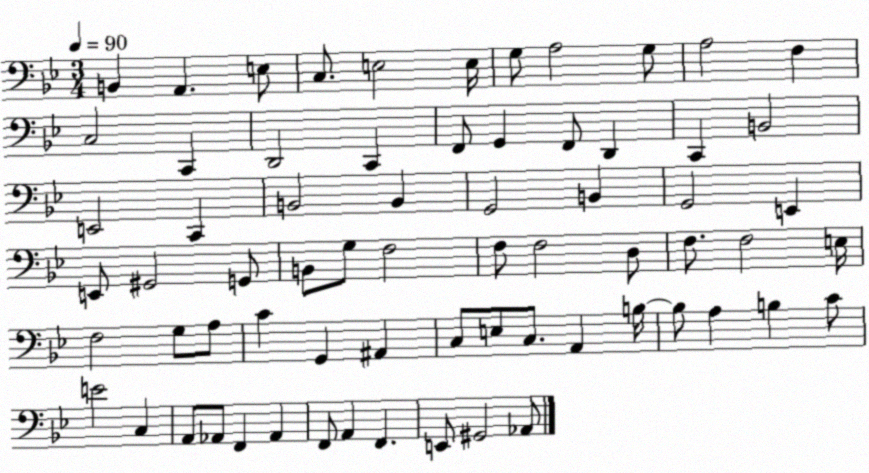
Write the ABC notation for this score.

X:1
T:
M:3/4
L:1/8
Q:1/4=90
K:Bb clef=bass
=B,,2 A,,3 =E, | C,3/2 =E,4 =E,/2 | G, A,4 G, | A,4 F,2 |
C,4 C,,2 | D,,4 C,,2 | F,, G,,2 F,, D,,2 | C,,2 =B,,4 |
=E,,4 C,,2 | =B,,4 =B,,2 | G,,4 =B,,2 | G,,4 =E,,2 |
=E,, ^G,,4 =G,, | =B,, G, F,4 | F, F,4 D, | F,3/2 F,4 =E,/2 |
F,4 G, A, | C2 G,,2 ^A,,2 | C, =E, C,3/2 A,,2 =B,/2- | =B, A,2 =B,2 C |
=E4 C,2 | A,, _A,, F,,2 _A,,2 | F,, A,,2 F,,3 | =E,, ^G,,4 _A,, |]